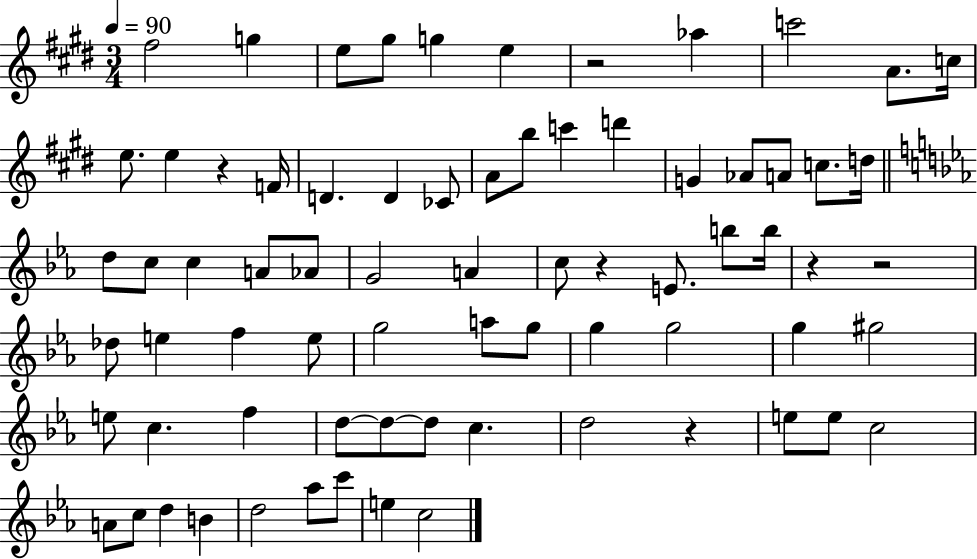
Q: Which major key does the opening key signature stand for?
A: E major